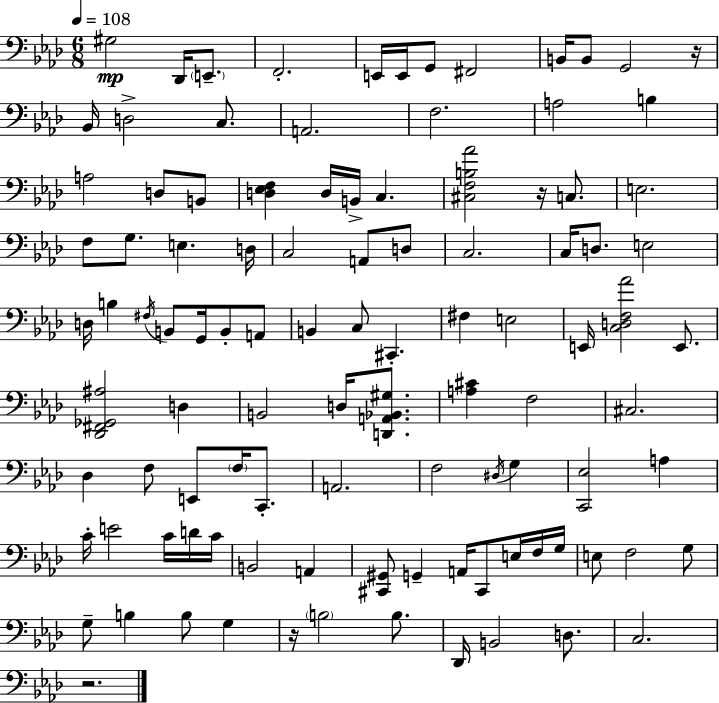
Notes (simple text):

G#3/h Db2/s E2/e. F2/h. E2/s E2/s G2/e F#2/h B2/s B2/e G2/h R/s Bb2/s D3/h C3/e. A2/h. F3/h. A3/h B3/q A3/h D3/e B2/e [D3,Eb3,F3]/q D3/s B2/s C3/q. [C#3,F3,B3,Ab4]/h R/s C3/e. E3/h. F3/e G3/e. E3/q. D3/s C3/h A2/e D3/e C3/h. C3/s D3/e. E3/h D3/s B3/q {F#3/s} B2/e G2/s B2/e A2/e B2/q C3/e C#2/q. F#3/q E3/h E2/s [C3,D3,F3,Ab4]/h E2/e. [Db2,F#2,Gb2,A#3]/h D3/q B2/h D3/s [D2,A2,Bb2,G#3]/e. [A3,C#4]/q F3/h C#3/h. Db3/q F3/e E2/e F3/s C2/e. A2/h. F3/h {D#3/s} G3/q [C2,Eb3]/h A3/q C4/s E4/h C4/s D4/s C4/s B2/h A2/q [C#2,G#2]/e G2/q A2/s C#2/e E3/s F3/s G3/s E3/e F3/h G3/e G3/e B3/q B3/e G3/q R/s B3/h B3/e. Db2/s B2/h D3/e. C3/h. R/h.